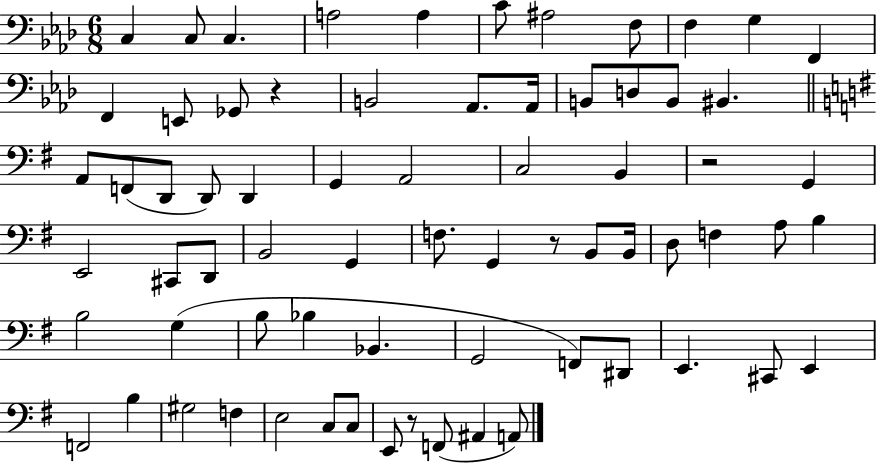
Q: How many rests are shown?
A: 4